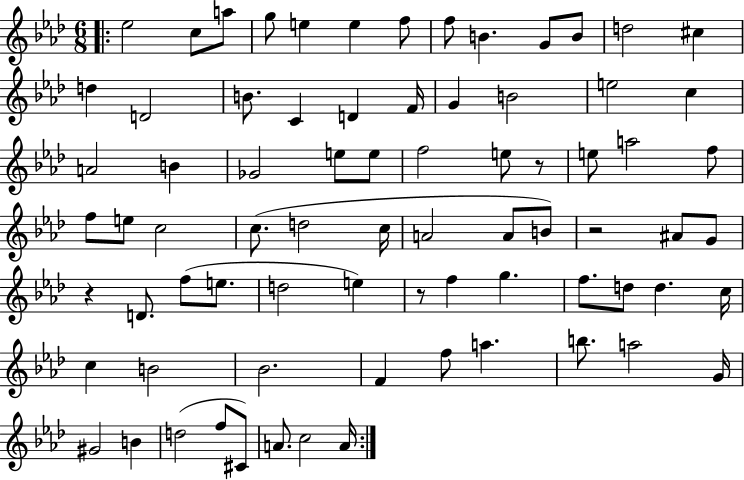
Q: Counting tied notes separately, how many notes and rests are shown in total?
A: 76